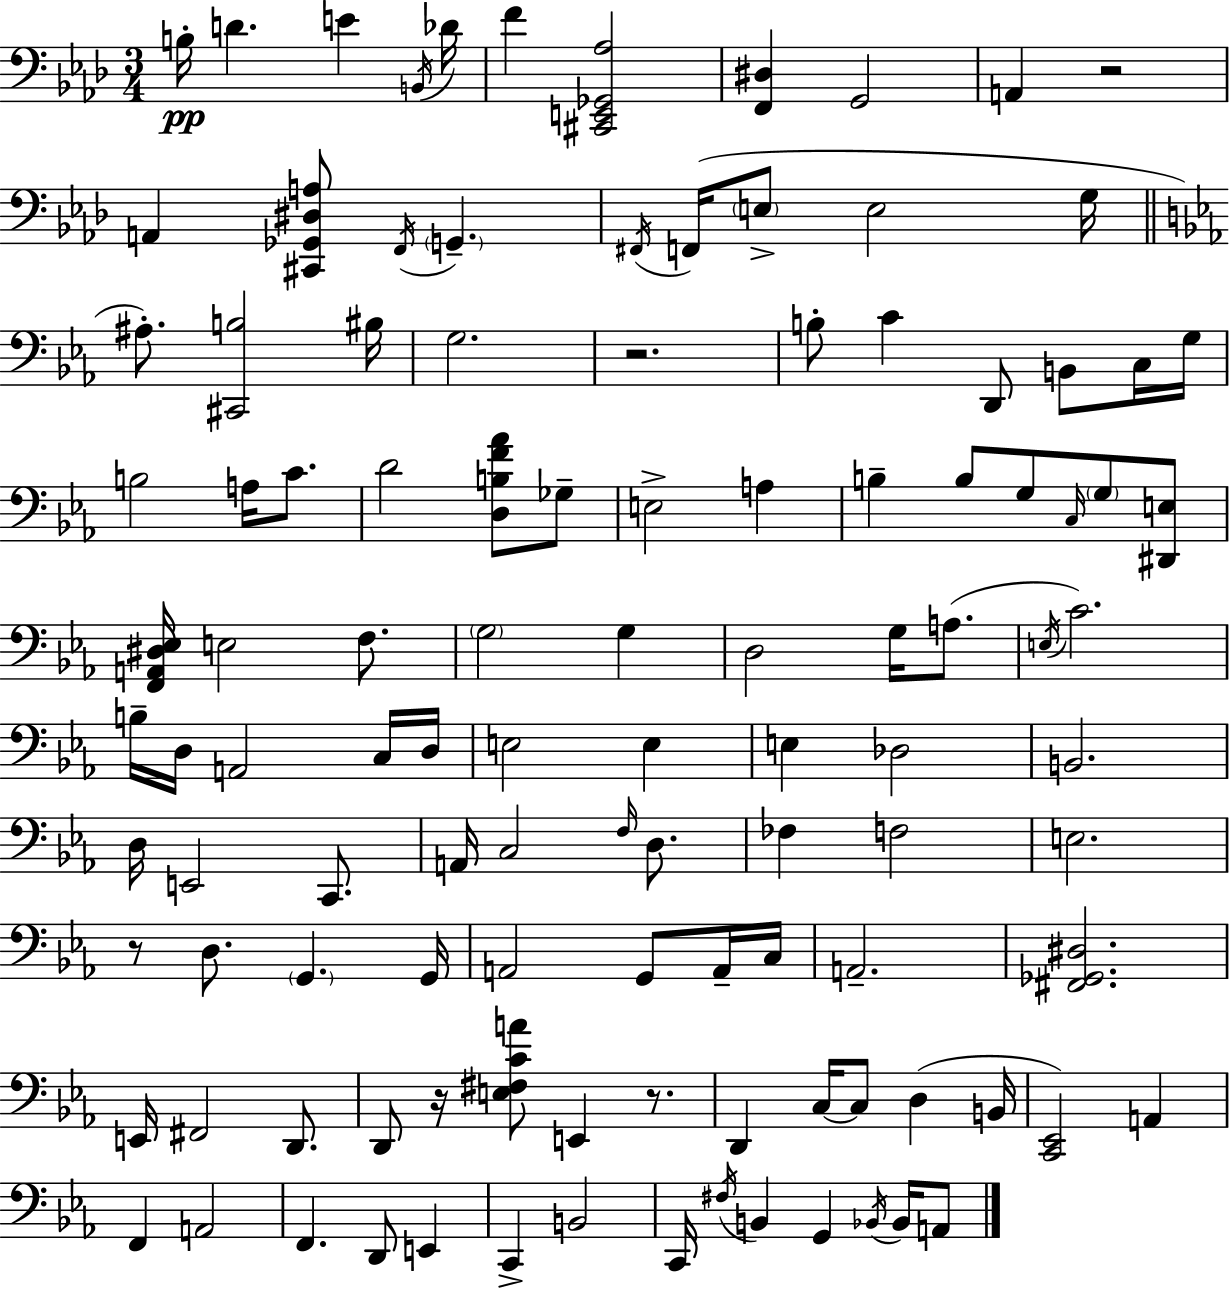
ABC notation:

X:1
T:
M:3/4
L:1/8
K:Fm clef=bass
!pp!.=B,/2 =D3 =E2 {/=B,,/2} _D/2 | F2 [^C,,=E,,_G,,A,]4 | [F,,^D,]2 G,,4 | =A,,2 z4 |
=A,,2 [^C,,_G,,^D,=A,] {/F,,/2} !tenuto!=G,,3 | {/^F,,/2} (=F,,/2 !accent!=E, =E,4 G,/2 ||
K:Cm clef=bass
.^A,3/2) [^C,,=B,]4 ^B,/2 | G,6 | z6 | .=B, C2 D,, =B,, C,/2 G,/2 |
=B,4 =A,/2 C3/2 | D4 [D,=B,FA] !tenuto!_G, | !accent!=E,4 =A,2 | !tenuto!=B,2 =B, G, {C,/2} G, [^D,,=E,] |
[F,,=A,,^D,E,]/2 =E,4 F,3/2 | G,4 G,2 | D,4 G,/2 (=A,3/2 | {/=E,/2} C6) |
!tenuto!=B,/2 D,/2 =A,,4 C,/2 D,/2 | =E,4 =E,2 | =E,2 _D,4 | =B,,6 |
D,/2 =E,,4 C,,3/2 | =A,,/2 C,4 {F,/2} D,3/2 | _F,2 =F,4 | =E,6 |
z D,3/2 G,,3 G,,/2 | =A,,4 G,, !tenuto!=A,,/2 C,/2 | !tenuto!=A,,6 | [^F,,_G,,^D,]6 |
=E,,/2 ^F,,4 D,,3/2 | D,, z/2 [=E,^F,C=A] =E,,2 z3/2 | D,,2 C,/2- C, (D,2 =B,,/2 | [C,,E,,]4) =A,,2 |
F,,2 =A,,4 | F,,3 D,, =E,,2 | !accent!C,,2 =B,,4 | C,,/2 {/^F,/2} =B,,2 G,,2 {/_B,,/2} _B,,/2 =A,, |]